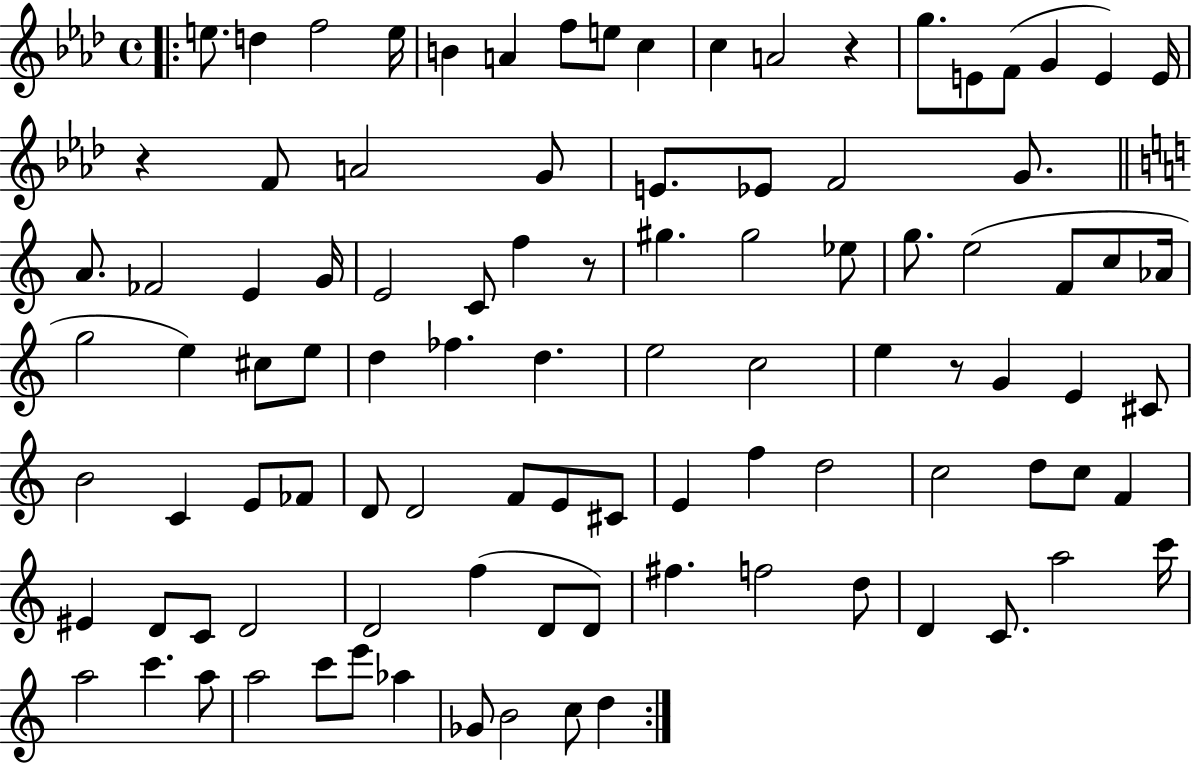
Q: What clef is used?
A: treble